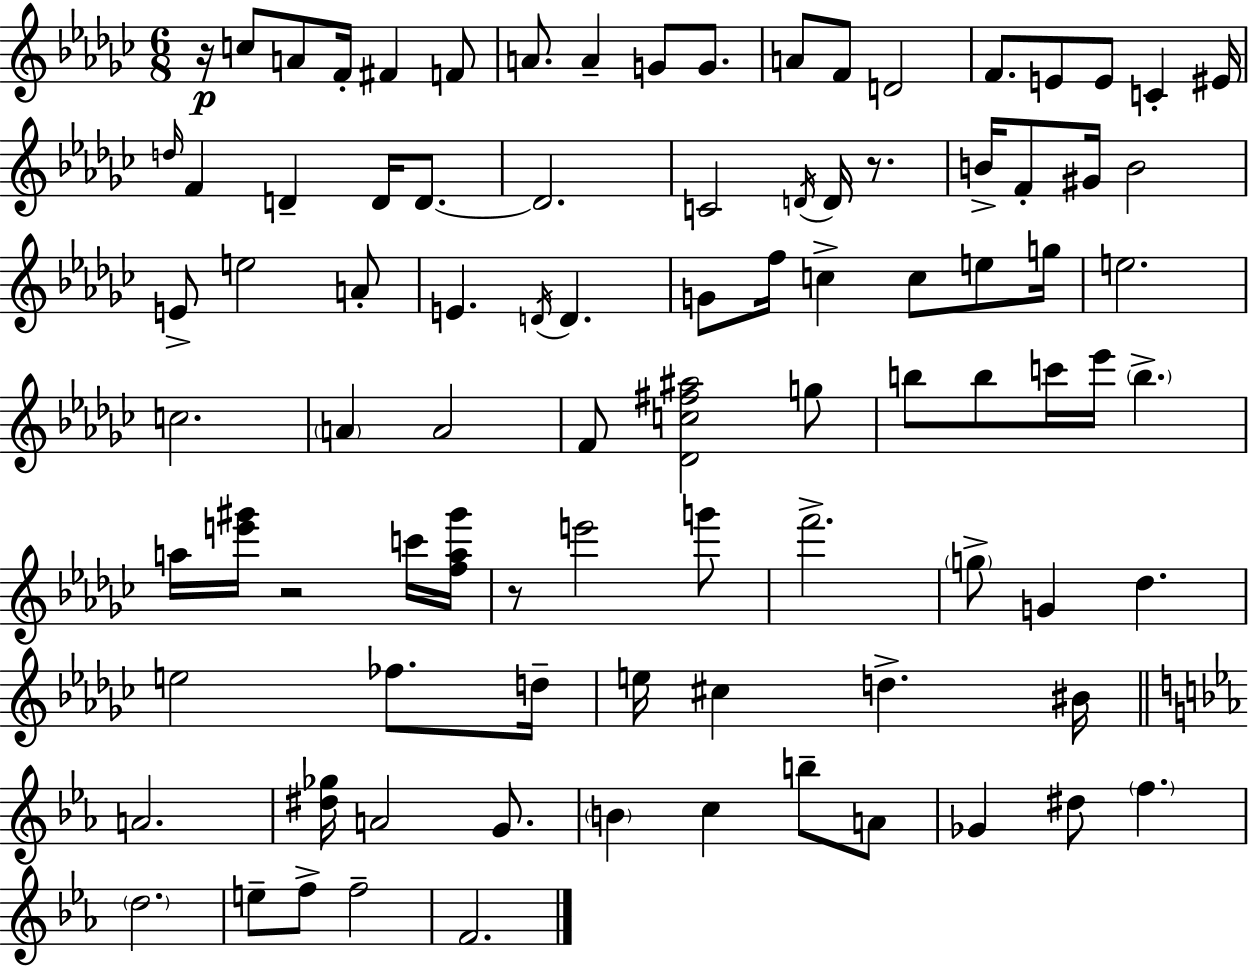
{
  \clef treble
  \numericTimeSignature
  \time 6/8
  \key ees \minor
  r16\p c''8 a'8 f'16-. fis'4 f'8 | a'8. a'4-- g'8 g'8. | a'8 f'8 d'2 | f'8. e'8 e'8 c'4-. eis'16 | \break \grace { d''16 } f'4 d'4-- d'16 d'8.~ | d'2. | c'2 \acciaccatura { d'16 } d'16 r8. | b'16-> f'8-. gis'16 b'2 | \break e'8-> e''2 a'8-. | e'4. \acciaccatura { d'16 } d'4. | g'8 f''16 c''4-> c''8 e''8 g''16 | e''2. | \break c''2. | \parenthesize a'4 a'2 | f'8 <des' c'' fis'' ais''>2 g''8 | b''8 b''8 c'''16 ees'''16 \parenthesize b''4.-> | \break a''16 <e''' gis'''>16 r2 c'''16 <f'' a'' gis'''>16 | r8 e'''2 g'''8 | f'''2.-> | \parenthesize g''8-> g'4 des''4. | \break e''2 fes''8. d''16-- | e''16 cis''4 d''4.-> bis'16 | \bar "||" \break \key c \minor a'2. | <dis'' ges''>16 a'2 g'8. | \parenthesize b'4 c''4 b''8-- a'8 | ges'4 dis''8 \parenthesize f''4. | \break \parenthesize d''2. | e''8-- f''8-> f''2-- | f'2. | \bar "|."
}